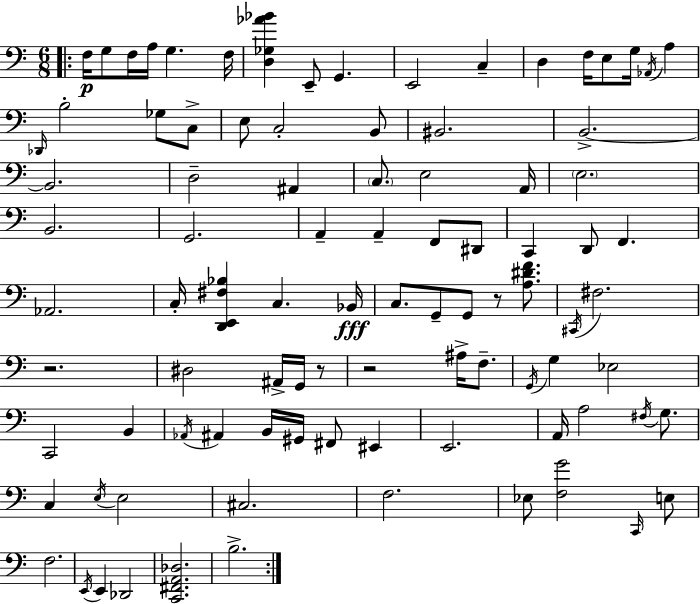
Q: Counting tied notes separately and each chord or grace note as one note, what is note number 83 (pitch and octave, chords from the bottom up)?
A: E3